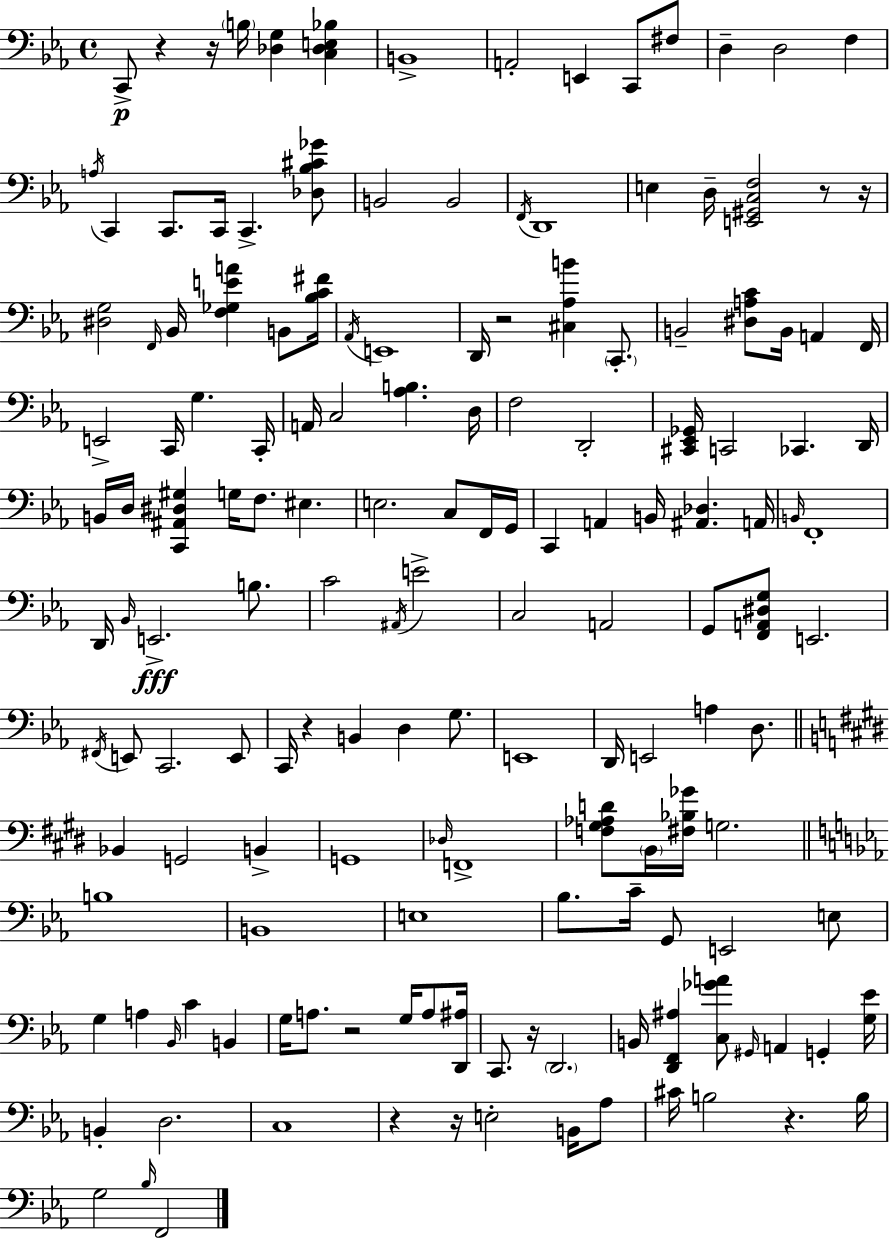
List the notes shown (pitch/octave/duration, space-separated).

C2/e R/q R/s B3/s [Db3,G3]/q [C3,Db3,E3,Bb3]/q B2/w A2/h E2/q C2/e F#3/e D3/q D3/h F3/q {A3/s} C2/q C2/e. C2/s C2/q. [Db3,Bb3,C#4,Gb4]/e B2/h B2/h {F2/s} D2/w E3/q D3/s [E2,G#2,C3,F3]/h R/e R/s [D#3,G3]/h {F2/s} Bb2/s [F3,Gb3,E4,A4]/q B2/e [Bb3,C4,F#4]/s {Ab2/s} E2/w D2/s R/h [C#3,Ab3,B4]/q C2/e. B2/h [D#3,A3,C4]/e B2/s A2/q F2/s E2/h C2/s G3/q. C2/s A2/s C3/h [Ab3,B3]/q. D3/s F3/h D2/h [C#2,Eb2,Gb2]/s C2/h Cb2/q. D2/s B2/s D3/s [C2,A#2,D#3,G#3]/q G3/s F3/e. E#3/q. E3/h. C3/e F2/s G2/s C2/q A2/q B2/s [A#2,Db3]/q. A2/s {B2/s} F2/w D2/s {Bb2/s} E2/h. B3/e. C4/h {A#2/s} E4/h C3/h A2/h G2/e [F2,A2,D#3,G3]/e E2/h. {F#2/s} E2/e C2/h. E2/e C2/s R/q B2/q D3/q G3/e. E2/w D2/s E2/h A3/q D3/e. Bb2/q G2/h B2/q G2/w {Db3/s} F2/w [F3,G#3,Ab3,D4]/e B2/s [F#3,Bb3,Gb4]/s G3/h. B3/w B2/w E3/w Bb3/e. C4/s G2/e E2/h E3/e G3/q A3/q {Bb2/s} C4/q B2/q G3/s A3/e. R/h G3/s A3/e [D2,A#3]/s C2/e. R/s D2/h. B2/s [D2,F2,A#3]/q [C3,Gb4,A4]/e {G#2/s} A2/q G2/q [G3,Eb4]/s B2/q D3/h. C3/w R/q R/s E3/h B2/s Ab3/e C#4/s B3/h R/q. B3/s G3/h {Bb3/s} F2/h